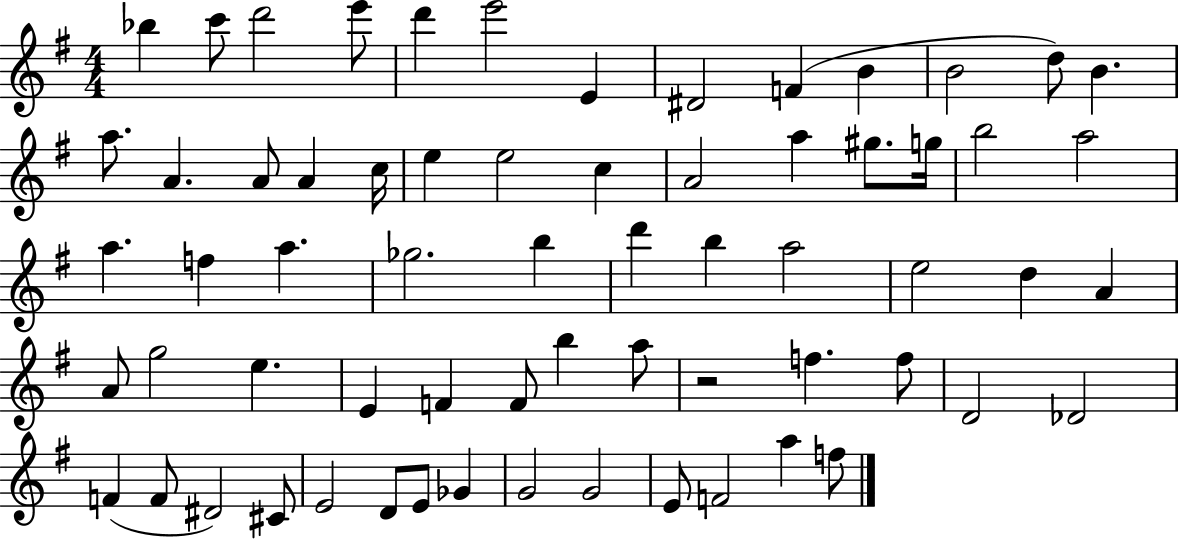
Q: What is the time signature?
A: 4/4